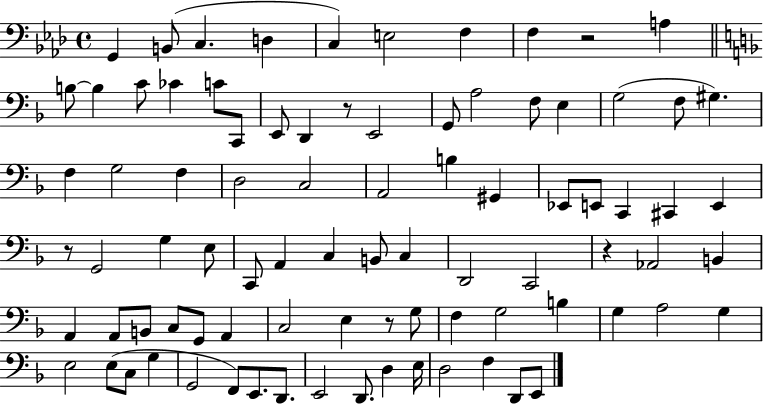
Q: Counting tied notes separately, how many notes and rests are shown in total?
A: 86